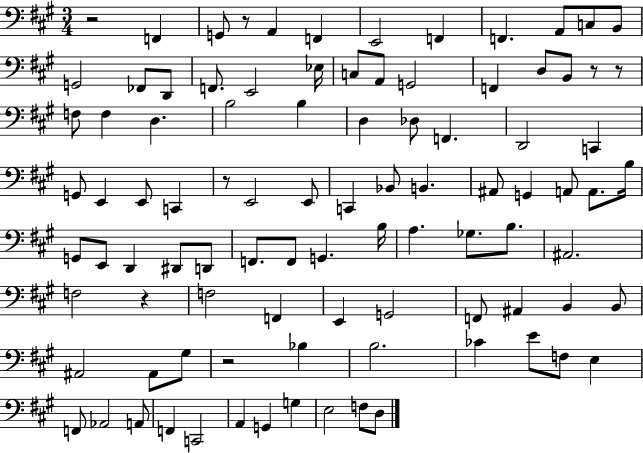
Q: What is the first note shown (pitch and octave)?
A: F2